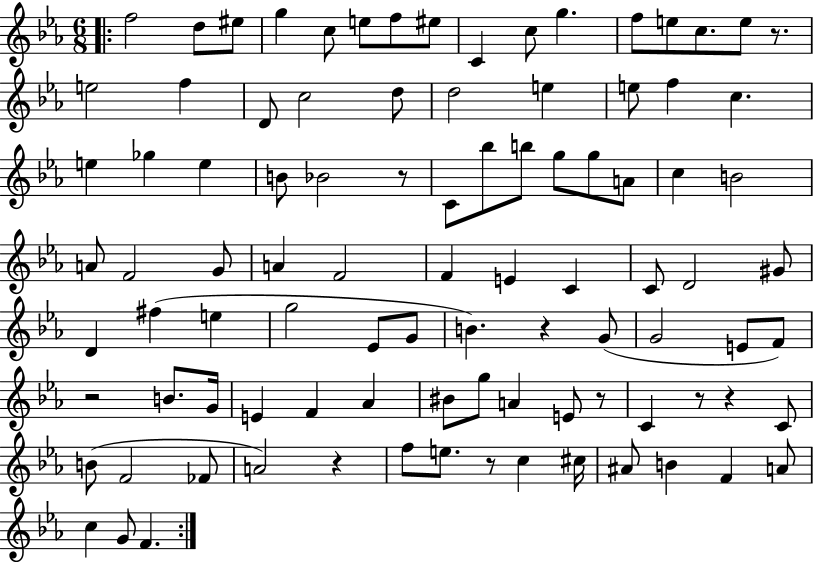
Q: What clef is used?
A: treble